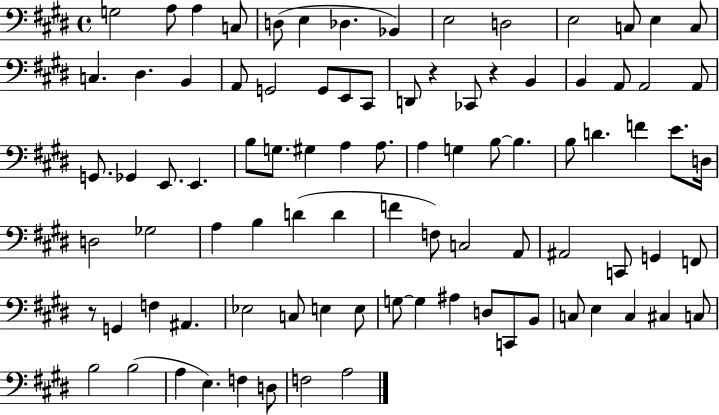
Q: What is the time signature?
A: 4/4